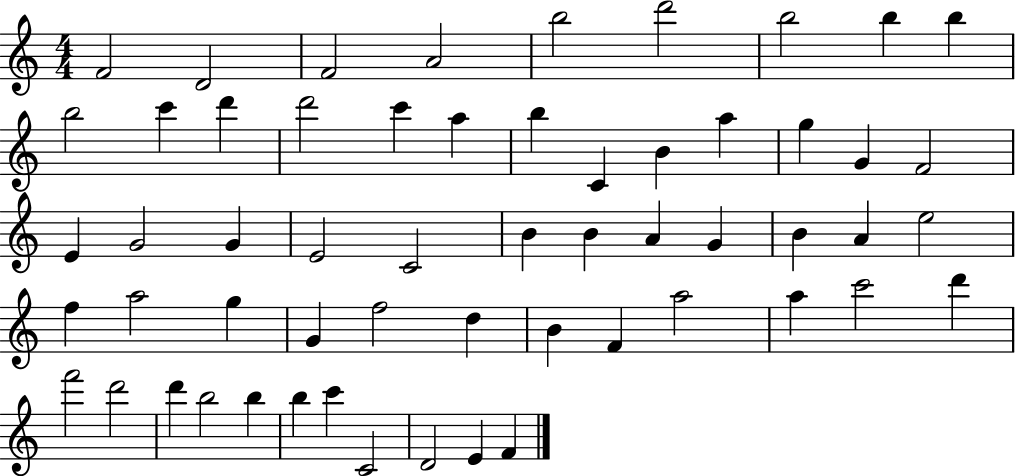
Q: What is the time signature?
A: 4/4